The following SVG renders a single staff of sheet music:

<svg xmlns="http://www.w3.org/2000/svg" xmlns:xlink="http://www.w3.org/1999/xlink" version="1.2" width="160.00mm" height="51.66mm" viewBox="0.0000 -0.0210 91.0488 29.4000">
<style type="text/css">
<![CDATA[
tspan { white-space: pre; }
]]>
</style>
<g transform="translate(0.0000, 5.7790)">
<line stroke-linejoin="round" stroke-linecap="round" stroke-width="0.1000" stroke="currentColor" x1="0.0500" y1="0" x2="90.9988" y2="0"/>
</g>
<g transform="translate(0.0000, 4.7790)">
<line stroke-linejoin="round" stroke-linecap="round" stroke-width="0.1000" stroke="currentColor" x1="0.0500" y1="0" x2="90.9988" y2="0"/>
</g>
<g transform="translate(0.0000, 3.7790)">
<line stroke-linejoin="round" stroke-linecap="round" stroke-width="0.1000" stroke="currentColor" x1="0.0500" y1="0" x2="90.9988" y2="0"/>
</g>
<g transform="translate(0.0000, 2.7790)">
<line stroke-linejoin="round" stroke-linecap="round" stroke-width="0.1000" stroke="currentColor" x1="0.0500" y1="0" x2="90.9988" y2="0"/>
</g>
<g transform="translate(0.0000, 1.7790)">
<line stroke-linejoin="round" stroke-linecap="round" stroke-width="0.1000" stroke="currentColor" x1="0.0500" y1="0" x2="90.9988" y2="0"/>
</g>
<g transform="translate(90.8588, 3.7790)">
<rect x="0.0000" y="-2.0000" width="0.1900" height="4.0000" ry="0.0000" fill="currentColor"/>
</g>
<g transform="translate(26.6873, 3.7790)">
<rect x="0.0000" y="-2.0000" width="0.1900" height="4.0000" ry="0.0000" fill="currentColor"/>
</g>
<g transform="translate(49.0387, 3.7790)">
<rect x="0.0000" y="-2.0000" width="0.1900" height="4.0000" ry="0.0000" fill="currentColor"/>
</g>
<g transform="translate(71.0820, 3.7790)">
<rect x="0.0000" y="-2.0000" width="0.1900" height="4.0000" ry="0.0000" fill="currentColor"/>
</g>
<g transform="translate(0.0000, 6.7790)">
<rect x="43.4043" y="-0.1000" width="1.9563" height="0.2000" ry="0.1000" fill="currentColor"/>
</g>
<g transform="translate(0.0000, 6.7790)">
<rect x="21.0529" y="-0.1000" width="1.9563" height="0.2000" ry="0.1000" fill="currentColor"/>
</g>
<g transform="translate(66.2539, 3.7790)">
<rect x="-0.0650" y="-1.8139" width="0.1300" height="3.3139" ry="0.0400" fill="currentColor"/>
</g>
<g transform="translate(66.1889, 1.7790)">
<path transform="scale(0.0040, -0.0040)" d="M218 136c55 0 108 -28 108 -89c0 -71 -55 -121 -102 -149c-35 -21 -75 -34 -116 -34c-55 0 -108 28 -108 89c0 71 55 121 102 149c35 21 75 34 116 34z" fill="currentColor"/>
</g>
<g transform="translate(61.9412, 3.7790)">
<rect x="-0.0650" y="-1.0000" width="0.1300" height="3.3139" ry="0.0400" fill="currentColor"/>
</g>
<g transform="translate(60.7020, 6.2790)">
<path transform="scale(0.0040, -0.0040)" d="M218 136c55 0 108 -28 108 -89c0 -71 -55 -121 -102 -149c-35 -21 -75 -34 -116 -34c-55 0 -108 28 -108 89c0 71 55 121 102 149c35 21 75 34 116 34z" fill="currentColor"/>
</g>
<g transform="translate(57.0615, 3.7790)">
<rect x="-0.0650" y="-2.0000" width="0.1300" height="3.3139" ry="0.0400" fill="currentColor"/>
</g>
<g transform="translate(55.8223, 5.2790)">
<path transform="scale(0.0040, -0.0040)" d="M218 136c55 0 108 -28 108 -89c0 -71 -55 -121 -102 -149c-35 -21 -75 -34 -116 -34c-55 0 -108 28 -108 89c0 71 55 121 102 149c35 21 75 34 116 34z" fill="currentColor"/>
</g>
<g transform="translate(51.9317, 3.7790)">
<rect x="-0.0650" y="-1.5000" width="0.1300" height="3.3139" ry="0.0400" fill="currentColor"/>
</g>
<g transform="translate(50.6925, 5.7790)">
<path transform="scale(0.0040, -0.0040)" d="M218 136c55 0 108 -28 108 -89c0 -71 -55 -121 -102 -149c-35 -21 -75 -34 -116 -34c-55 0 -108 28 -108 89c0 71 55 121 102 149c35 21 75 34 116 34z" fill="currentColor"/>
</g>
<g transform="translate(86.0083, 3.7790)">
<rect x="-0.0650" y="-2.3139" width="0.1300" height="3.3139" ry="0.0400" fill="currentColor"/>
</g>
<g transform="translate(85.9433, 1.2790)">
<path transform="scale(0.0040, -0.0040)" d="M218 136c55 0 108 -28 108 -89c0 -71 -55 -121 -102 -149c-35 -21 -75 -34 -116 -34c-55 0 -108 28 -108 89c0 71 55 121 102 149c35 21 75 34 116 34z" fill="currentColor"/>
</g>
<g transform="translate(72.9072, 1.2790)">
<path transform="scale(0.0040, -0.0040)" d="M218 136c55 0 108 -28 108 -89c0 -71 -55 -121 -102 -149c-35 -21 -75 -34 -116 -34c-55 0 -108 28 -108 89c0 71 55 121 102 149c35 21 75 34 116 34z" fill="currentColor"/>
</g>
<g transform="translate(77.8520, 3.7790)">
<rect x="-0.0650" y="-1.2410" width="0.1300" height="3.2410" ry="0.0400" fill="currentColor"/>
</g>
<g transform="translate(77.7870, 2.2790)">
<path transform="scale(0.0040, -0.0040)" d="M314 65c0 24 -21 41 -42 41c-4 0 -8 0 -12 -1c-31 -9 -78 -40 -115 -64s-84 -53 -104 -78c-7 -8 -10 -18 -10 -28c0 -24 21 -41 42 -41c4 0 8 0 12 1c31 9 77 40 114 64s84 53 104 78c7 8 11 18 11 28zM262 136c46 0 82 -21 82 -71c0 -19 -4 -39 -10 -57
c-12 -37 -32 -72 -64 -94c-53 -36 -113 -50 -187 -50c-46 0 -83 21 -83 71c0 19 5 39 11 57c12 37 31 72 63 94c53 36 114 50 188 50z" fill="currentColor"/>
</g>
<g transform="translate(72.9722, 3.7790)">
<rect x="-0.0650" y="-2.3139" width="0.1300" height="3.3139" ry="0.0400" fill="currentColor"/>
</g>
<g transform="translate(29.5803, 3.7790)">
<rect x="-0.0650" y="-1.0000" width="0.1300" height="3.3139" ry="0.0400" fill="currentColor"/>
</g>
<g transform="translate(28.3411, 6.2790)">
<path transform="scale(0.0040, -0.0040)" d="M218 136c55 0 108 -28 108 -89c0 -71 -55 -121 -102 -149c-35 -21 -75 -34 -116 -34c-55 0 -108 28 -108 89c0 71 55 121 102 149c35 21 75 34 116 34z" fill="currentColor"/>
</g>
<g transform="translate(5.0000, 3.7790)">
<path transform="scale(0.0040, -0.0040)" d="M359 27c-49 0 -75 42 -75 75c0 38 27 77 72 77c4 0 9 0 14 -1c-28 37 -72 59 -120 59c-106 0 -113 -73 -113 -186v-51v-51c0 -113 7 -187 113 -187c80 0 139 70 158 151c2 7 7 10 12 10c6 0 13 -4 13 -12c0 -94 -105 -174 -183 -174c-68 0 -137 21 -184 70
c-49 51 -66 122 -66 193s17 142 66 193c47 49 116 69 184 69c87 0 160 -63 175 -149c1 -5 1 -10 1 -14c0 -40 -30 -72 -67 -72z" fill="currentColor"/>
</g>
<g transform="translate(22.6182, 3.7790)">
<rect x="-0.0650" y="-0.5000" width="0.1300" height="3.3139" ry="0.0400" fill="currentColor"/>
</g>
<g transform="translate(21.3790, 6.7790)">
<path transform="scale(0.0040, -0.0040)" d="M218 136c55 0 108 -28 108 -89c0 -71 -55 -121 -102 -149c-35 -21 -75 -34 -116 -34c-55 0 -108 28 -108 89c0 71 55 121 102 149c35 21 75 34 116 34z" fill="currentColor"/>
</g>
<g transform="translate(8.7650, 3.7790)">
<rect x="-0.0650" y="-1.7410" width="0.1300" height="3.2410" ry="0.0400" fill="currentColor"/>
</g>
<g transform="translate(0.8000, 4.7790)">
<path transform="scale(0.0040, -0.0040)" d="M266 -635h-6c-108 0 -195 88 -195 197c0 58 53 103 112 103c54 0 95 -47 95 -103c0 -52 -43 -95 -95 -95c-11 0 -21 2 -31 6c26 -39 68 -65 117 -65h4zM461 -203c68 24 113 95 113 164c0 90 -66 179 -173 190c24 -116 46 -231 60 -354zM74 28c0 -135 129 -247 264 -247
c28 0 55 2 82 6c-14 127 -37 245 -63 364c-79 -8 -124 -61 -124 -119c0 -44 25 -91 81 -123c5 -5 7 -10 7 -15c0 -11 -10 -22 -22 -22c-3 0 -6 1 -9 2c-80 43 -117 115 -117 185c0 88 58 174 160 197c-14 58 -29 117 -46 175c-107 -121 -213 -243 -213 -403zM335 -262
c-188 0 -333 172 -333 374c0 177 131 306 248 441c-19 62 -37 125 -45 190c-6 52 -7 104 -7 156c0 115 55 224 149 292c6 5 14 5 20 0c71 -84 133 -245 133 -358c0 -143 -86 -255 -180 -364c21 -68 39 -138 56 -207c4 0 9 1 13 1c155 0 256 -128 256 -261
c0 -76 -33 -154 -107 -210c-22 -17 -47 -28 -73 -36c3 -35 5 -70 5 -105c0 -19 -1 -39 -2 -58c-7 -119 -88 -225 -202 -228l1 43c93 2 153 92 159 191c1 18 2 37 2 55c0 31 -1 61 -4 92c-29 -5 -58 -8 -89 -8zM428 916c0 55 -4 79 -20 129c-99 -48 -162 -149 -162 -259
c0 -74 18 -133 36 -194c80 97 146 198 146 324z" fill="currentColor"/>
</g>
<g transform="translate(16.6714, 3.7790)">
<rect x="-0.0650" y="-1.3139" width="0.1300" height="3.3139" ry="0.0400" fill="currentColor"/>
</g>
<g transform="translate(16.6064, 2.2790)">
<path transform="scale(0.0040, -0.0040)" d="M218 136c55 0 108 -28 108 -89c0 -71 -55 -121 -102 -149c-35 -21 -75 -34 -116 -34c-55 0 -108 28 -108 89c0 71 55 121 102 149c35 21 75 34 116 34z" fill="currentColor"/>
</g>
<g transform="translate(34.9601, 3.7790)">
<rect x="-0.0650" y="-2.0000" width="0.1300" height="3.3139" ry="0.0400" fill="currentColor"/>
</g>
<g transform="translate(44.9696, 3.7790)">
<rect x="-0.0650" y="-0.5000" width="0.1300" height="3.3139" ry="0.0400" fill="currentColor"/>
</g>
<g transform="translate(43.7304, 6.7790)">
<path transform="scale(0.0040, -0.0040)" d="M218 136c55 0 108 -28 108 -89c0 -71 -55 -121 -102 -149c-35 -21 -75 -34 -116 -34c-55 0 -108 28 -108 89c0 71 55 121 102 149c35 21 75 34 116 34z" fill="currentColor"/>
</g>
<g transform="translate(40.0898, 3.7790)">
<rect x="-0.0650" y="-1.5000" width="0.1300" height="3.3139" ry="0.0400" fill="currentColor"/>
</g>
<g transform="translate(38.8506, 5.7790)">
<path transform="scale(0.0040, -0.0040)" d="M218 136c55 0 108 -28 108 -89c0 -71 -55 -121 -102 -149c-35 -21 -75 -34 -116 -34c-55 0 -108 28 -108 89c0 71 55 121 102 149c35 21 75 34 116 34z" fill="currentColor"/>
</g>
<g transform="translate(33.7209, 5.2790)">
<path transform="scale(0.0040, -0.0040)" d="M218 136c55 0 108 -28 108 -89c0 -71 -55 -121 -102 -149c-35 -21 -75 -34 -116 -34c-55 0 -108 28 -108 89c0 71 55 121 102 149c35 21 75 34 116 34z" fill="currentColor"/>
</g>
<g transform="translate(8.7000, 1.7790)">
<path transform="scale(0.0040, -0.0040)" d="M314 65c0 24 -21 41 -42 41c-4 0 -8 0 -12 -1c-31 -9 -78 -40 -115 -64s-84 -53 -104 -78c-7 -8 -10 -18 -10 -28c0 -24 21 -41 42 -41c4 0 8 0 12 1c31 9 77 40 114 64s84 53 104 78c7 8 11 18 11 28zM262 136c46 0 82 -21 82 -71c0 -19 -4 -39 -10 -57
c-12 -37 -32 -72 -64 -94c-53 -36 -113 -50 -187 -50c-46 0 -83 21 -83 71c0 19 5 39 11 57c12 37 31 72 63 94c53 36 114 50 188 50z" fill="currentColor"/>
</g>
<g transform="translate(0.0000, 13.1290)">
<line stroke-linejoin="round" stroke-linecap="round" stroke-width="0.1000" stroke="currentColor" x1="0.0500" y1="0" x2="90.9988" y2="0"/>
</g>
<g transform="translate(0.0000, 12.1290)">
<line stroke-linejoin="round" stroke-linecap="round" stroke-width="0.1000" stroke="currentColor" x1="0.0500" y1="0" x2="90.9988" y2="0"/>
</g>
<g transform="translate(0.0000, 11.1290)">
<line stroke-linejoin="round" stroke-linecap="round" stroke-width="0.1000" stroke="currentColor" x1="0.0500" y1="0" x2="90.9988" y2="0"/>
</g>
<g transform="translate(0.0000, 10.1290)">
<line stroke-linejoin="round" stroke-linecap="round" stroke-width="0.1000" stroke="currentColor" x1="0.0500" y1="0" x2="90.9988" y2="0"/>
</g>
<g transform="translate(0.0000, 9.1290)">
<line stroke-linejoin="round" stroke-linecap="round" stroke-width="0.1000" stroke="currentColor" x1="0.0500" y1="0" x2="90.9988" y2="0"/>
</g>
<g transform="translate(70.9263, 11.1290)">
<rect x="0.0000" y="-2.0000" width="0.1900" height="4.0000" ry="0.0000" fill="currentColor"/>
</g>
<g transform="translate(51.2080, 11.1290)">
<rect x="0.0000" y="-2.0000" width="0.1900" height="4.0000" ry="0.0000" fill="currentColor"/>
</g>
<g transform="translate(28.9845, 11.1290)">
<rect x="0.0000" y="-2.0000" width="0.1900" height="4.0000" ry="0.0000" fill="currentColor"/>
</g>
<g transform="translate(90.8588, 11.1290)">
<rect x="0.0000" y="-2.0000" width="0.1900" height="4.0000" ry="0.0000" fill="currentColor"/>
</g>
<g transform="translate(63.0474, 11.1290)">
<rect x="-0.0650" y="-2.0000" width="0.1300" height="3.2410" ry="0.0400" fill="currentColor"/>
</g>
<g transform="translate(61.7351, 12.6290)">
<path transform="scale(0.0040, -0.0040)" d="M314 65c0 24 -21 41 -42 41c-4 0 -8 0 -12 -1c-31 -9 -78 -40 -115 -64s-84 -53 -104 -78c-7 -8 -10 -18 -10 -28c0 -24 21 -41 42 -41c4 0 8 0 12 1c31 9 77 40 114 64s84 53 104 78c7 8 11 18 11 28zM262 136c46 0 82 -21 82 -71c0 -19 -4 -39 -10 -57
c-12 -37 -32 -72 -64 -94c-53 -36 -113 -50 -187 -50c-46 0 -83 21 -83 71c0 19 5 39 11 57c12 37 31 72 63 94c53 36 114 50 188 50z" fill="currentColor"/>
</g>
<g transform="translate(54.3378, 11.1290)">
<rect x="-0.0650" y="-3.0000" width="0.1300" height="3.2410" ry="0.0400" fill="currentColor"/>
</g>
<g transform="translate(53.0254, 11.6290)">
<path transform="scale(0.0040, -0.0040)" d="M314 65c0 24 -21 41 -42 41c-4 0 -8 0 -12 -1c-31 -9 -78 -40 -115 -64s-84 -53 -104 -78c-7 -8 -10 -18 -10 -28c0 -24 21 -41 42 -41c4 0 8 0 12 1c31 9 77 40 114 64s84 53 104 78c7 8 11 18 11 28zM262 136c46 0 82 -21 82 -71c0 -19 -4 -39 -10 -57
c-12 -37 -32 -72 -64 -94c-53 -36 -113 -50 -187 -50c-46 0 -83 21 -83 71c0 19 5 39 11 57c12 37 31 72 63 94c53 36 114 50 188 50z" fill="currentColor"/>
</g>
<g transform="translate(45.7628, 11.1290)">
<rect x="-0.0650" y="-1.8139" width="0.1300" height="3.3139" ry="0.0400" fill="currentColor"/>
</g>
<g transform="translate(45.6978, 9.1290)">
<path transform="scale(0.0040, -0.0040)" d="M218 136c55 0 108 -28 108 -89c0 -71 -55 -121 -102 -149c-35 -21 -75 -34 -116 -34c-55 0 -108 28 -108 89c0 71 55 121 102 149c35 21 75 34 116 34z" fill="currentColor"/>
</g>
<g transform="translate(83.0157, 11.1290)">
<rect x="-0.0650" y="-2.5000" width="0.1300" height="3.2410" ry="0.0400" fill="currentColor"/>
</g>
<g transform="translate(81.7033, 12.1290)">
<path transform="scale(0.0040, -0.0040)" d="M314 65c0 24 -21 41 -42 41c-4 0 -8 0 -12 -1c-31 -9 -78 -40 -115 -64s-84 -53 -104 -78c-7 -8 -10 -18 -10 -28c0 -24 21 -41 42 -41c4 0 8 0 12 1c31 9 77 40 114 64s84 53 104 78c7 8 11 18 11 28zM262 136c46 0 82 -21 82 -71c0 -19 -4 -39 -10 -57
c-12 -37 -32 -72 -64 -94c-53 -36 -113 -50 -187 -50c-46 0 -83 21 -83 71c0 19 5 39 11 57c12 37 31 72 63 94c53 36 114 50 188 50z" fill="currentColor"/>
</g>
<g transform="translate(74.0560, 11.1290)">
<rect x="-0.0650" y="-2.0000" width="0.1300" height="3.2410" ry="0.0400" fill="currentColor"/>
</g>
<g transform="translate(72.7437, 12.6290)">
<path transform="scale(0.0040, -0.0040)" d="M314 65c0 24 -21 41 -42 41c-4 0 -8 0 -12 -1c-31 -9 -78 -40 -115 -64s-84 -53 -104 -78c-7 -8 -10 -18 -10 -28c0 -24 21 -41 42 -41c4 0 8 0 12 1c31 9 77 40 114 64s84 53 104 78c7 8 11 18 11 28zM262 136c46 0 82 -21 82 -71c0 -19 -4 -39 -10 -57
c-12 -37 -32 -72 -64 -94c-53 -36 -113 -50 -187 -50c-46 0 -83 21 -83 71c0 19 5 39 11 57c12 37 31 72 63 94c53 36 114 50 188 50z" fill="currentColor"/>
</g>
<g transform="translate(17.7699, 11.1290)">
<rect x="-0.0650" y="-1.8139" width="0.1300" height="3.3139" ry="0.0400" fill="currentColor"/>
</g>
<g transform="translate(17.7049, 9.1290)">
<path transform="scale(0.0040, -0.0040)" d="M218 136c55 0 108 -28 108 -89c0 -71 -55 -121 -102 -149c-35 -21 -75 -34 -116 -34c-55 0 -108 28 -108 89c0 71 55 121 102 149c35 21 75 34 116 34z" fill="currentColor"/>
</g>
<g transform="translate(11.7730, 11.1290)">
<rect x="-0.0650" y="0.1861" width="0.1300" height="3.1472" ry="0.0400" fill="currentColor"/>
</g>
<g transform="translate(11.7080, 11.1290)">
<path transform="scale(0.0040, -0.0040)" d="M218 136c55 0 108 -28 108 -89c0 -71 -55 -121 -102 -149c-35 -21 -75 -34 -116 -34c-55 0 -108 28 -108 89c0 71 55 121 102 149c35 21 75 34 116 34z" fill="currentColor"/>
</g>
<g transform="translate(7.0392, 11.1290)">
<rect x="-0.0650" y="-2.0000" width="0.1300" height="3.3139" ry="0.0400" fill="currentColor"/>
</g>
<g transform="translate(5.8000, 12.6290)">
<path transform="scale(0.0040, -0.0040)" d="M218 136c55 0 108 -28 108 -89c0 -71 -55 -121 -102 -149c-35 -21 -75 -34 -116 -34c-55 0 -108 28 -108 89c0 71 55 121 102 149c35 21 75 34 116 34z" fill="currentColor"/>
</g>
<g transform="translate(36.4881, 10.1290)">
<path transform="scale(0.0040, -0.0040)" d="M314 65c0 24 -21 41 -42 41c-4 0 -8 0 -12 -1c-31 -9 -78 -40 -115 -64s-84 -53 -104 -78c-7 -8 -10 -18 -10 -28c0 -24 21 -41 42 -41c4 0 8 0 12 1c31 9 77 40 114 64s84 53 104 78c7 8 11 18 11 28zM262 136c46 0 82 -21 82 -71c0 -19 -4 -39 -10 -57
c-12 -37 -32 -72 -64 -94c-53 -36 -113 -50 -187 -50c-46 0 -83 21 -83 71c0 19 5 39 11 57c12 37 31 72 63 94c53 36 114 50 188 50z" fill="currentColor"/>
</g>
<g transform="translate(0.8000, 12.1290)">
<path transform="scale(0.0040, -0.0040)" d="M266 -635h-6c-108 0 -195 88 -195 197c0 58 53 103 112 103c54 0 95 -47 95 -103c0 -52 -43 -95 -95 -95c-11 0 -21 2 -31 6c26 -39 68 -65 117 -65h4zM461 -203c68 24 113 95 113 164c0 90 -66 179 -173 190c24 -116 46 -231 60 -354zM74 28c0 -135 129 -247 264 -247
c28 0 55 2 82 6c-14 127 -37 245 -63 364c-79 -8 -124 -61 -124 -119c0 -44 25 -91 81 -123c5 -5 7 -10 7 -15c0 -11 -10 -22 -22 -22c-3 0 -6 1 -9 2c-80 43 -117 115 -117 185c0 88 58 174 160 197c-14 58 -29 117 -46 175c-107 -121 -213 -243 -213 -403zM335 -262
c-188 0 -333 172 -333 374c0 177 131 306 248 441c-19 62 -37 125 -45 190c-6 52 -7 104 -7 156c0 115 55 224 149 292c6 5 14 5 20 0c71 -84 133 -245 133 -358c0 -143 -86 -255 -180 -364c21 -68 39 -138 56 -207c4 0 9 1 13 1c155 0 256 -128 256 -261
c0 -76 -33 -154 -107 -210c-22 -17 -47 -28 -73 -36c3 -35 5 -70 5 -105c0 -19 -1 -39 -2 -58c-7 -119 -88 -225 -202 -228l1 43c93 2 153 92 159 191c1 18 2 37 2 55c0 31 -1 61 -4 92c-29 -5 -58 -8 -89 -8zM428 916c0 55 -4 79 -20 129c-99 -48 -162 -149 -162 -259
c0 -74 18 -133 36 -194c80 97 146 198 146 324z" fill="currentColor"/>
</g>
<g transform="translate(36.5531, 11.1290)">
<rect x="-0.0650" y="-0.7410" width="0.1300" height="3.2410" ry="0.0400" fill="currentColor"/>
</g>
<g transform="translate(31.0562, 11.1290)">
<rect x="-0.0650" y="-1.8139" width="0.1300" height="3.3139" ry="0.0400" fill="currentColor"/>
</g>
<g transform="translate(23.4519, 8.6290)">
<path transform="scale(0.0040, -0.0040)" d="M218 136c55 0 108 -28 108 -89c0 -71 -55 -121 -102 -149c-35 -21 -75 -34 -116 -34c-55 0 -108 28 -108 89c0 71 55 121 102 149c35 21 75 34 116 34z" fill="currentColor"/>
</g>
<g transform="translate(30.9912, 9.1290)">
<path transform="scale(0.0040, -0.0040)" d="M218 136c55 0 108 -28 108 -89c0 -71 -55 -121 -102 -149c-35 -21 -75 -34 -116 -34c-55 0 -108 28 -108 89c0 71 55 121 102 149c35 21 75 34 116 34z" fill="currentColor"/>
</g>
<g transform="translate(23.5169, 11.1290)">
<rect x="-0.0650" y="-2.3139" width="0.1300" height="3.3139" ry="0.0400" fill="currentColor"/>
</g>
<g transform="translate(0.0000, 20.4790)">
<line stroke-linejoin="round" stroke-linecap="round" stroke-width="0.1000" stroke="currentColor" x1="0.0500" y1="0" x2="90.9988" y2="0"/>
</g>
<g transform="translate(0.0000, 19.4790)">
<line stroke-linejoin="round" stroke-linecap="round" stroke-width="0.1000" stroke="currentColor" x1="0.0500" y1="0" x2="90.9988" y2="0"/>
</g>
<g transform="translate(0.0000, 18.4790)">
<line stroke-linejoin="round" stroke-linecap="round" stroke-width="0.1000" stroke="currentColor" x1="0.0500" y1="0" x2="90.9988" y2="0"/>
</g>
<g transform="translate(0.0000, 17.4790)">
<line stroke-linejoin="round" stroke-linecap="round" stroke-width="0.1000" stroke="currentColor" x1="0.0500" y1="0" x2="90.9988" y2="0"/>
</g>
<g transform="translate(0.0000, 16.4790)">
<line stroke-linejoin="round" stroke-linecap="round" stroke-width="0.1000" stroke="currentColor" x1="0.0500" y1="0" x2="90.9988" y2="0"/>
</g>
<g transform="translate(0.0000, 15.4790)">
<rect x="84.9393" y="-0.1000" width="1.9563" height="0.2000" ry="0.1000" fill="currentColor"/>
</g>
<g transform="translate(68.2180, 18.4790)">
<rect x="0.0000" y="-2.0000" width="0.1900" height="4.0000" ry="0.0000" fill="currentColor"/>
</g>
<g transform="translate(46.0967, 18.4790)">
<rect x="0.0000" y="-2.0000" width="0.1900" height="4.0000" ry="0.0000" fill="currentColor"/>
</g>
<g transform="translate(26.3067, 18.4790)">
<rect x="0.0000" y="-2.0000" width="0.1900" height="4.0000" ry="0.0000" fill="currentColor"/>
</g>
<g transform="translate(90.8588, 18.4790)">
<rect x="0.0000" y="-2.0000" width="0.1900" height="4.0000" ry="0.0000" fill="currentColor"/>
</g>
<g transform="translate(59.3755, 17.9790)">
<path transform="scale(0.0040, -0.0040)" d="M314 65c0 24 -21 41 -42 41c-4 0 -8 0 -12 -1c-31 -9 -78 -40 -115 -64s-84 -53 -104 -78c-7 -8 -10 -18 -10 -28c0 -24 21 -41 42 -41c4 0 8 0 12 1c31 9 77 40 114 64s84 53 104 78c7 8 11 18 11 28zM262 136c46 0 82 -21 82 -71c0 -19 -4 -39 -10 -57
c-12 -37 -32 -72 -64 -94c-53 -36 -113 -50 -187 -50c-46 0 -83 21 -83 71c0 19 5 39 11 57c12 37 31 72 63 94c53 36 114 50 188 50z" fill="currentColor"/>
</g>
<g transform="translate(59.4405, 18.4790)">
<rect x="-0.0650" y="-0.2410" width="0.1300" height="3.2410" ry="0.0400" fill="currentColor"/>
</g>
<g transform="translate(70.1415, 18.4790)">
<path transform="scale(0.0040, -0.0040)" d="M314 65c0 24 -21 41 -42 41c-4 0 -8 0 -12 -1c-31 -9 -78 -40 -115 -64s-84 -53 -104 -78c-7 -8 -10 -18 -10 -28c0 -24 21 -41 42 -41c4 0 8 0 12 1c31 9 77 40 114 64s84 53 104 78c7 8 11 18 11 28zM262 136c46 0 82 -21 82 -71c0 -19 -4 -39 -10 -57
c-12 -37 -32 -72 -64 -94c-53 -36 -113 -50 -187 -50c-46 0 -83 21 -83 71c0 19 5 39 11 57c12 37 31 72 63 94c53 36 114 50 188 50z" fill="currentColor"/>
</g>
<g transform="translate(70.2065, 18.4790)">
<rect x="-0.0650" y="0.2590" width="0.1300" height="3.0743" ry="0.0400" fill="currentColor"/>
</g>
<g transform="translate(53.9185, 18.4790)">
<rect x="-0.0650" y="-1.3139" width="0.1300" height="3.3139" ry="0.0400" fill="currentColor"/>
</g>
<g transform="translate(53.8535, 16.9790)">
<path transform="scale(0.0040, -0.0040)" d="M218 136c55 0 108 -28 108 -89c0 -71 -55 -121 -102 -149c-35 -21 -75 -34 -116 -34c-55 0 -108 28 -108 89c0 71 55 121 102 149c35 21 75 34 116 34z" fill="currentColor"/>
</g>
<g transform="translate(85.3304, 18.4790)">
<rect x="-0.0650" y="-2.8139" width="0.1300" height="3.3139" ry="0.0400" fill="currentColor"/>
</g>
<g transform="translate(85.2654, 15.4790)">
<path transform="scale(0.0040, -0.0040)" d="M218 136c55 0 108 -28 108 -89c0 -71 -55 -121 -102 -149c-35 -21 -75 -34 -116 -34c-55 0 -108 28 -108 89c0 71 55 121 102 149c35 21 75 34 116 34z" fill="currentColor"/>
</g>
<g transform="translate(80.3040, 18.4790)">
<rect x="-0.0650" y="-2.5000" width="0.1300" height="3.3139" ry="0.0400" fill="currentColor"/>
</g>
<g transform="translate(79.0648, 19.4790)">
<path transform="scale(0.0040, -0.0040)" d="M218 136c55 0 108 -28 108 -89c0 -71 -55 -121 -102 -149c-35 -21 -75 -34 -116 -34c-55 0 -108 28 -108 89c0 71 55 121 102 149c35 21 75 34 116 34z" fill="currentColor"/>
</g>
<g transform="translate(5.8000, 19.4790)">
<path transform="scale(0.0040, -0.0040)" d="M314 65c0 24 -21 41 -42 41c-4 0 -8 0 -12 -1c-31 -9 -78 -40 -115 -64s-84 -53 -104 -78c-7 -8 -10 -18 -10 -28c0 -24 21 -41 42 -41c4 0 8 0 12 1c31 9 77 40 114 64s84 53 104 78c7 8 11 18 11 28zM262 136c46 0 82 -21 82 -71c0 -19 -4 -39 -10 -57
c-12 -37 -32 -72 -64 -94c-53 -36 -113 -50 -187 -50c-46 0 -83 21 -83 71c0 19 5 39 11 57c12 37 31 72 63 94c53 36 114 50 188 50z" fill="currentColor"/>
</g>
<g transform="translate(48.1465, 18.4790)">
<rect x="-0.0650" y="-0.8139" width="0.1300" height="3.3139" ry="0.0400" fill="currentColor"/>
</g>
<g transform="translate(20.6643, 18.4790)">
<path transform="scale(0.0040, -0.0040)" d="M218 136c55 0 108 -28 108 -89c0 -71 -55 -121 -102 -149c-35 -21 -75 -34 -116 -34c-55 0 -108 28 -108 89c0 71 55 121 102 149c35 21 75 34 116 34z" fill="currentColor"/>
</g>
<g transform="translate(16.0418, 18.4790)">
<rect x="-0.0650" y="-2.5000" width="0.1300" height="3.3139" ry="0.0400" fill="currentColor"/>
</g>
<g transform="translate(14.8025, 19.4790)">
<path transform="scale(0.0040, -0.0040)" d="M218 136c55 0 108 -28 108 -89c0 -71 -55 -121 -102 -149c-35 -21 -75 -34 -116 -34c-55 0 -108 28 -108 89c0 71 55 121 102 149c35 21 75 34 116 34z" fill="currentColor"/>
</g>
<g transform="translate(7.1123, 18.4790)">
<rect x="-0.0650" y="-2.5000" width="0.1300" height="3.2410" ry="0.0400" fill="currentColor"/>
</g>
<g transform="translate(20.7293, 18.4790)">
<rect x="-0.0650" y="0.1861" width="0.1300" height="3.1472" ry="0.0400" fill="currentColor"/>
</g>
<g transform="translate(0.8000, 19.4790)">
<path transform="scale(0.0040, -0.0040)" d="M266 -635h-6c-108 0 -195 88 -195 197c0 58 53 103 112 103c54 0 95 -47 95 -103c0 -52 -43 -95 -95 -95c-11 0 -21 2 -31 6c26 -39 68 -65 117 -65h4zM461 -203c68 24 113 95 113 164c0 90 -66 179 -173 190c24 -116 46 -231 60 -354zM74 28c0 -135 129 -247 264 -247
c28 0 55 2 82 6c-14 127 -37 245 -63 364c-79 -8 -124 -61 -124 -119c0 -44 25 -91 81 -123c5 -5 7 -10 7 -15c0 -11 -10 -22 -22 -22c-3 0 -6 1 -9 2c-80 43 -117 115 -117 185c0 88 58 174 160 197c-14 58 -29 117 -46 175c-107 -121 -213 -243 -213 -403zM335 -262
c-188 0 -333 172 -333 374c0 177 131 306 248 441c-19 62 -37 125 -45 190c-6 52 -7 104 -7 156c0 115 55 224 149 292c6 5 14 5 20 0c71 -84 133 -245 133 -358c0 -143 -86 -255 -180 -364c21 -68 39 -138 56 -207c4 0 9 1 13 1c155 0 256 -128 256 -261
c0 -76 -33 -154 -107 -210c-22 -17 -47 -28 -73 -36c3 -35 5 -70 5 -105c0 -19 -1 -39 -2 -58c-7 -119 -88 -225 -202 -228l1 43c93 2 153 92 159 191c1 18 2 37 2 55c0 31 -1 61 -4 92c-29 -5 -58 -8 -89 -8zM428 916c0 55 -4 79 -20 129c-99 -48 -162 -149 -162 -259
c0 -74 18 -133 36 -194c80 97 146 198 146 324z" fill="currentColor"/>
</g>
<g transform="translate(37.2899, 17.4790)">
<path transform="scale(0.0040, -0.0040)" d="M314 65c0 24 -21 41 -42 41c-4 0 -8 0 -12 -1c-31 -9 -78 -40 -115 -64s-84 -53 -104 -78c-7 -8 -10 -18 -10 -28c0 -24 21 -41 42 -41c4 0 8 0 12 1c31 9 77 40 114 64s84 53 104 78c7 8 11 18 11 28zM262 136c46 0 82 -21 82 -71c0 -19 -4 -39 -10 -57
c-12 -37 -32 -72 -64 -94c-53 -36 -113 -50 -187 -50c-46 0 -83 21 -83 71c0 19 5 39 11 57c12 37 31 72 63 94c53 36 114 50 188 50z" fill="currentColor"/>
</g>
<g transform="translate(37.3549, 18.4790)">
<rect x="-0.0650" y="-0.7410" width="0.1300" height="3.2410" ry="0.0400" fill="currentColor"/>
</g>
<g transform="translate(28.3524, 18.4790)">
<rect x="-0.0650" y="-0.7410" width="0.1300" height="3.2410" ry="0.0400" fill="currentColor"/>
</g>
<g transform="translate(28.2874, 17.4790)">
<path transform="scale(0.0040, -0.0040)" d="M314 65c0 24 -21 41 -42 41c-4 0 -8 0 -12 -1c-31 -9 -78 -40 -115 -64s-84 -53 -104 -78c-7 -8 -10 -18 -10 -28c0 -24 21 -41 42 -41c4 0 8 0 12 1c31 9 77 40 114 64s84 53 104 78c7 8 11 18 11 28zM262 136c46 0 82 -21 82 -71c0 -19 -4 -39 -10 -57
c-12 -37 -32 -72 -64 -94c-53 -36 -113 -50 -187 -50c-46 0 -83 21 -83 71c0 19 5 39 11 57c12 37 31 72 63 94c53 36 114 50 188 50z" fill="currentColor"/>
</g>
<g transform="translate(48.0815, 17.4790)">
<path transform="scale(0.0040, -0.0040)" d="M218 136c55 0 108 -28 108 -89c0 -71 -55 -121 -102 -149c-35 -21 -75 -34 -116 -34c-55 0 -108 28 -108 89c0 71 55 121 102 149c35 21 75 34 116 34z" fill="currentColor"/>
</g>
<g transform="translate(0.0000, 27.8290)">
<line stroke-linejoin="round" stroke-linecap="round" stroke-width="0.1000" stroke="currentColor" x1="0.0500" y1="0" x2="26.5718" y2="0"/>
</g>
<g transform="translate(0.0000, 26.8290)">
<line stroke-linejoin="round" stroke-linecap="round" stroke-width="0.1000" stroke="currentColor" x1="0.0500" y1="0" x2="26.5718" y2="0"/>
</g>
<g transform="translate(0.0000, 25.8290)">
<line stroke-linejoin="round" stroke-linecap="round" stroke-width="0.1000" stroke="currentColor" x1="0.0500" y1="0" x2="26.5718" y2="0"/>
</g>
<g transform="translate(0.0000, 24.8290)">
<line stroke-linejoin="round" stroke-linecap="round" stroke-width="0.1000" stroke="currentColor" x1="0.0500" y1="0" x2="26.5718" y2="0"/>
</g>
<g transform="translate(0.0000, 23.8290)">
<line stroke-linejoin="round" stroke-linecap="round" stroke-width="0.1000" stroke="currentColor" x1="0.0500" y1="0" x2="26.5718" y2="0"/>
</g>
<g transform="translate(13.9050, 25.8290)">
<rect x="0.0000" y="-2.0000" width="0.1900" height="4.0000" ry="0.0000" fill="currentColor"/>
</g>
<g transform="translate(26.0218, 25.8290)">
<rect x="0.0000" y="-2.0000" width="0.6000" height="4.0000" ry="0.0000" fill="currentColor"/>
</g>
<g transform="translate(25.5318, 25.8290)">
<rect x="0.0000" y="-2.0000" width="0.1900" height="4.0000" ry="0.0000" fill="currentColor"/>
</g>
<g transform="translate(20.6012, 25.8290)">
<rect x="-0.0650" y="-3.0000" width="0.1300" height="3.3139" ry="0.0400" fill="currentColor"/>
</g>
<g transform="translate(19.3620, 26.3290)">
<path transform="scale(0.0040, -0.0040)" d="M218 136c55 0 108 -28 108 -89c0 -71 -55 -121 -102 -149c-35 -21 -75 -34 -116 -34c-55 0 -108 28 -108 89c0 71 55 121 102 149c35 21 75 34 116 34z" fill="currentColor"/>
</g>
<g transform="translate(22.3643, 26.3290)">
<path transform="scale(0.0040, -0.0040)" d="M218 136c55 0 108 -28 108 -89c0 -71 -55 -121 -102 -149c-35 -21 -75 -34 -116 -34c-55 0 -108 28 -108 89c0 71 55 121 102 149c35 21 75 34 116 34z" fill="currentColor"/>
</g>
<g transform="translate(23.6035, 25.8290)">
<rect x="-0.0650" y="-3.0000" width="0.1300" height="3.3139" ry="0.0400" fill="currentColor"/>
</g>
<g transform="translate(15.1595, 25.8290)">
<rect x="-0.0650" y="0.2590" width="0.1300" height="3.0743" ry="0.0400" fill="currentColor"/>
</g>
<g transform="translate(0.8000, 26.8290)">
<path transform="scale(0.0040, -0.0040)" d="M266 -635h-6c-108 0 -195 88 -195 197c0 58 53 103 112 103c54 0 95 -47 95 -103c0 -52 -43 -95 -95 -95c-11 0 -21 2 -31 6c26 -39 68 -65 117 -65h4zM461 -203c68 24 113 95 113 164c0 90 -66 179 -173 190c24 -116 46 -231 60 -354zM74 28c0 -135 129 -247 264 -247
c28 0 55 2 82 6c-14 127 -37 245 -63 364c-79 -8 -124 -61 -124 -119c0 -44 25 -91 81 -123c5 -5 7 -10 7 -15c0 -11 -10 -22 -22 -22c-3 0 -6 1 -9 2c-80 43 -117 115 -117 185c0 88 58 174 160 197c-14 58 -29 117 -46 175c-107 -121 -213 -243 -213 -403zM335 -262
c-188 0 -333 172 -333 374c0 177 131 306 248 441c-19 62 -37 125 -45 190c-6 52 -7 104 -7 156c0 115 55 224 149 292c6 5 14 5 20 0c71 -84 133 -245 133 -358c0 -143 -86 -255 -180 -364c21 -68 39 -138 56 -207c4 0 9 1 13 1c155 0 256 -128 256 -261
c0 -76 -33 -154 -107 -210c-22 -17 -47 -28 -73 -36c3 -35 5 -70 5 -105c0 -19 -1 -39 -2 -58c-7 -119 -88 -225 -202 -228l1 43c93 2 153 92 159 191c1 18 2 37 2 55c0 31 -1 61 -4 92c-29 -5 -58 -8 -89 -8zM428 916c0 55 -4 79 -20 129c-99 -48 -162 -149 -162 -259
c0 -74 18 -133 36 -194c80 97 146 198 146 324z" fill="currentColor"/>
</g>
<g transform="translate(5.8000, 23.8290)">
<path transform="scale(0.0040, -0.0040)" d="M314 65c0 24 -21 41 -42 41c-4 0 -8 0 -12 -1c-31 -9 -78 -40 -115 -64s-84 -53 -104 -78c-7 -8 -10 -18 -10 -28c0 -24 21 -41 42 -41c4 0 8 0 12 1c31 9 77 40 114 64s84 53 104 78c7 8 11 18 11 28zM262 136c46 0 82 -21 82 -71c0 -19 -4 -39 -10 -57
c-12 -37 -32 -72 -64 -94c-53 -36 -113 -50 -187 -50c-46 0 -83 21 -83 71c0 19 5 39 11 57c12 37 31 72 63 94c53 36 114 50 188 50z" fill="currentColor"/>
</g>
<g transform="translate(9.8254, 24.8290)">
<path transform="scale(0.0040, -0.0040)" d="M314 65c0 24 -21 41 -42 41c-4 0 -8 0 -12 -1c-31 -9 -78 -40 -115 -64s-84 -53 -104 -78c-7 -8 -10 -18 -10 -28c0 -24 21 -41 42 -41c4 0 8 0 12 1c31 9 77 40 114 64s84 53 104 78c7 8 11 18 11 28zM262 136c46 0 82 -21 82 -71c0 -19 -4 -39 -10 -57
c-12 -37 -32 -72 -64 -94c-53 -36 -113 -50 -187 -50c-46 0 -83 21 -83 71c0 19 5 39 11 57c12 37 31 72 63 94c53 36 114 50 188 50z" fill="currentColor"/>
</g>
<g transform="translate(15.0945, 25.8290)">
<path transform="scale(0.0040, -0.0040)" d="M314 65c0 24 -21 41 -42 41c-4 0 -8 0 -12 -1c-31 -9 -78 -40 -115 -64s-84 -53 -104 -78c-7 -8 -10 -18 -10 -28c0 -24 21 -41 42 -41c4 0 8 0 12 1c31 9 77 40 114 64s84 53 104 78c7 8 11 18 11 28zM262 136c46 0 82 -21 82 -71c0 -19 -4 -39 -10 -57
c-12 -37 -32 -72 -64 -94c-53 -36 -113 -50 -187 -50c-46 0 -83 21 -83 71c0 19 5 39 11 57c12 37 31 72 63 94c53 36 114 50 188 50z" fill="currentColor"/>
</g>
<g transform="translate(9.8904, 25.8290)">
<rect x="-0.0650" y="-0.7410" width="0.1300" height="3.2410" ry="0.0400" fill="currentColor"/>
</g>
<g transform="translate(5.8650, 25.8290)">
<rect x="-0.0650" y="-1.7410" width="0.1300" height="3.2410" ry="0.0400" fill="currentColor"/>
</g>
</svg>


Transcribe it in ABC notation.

X:1
T:
M:C
L:1/8
K:C
f4 e2 C2 | D2 F2 E2 C2 | E2 F2 D2 f2 | g2 e4 g2 |
F2 B2 f2 g2 | f2 d4 f2 | A4 F4 | F4 G4 |
G4 G2 B2 | d4 d4 | d2 e2 c4 | B4 G2 a2 |
f4 d4 | B4 A2 A2 |]